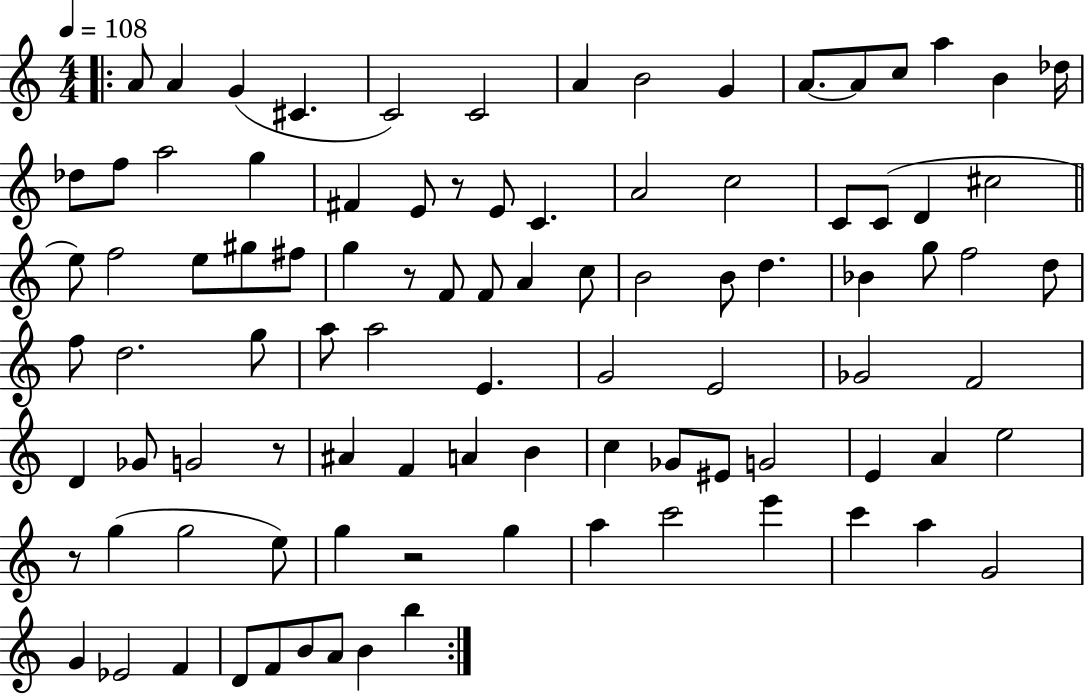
X:1
T:
M:4/4
L:1/8
Q:1/4=108
K:C
|: A A2 (G2 ^C3 | C4) C4 | A2 B4 G2 | A3/2- A c a2 B2 _d/2 |
_d f a4 g2 | ^F2 E z E C3 | A4 c4 | C (C D2 ^c4 ||
K:Am
e) f4 e ^g ^f | g2 z F F A2 c | B4 B d3 | _B2 g f4 d |
f d6 g | a a4 E3 | G4 E4 | _G4 F4 |
D2 _G =G4 z | ^A2 F2 =A2 B2 | c2 _G ^E =G4 | E2 A2 e4 |
z (g2 g4 e) | g2 z4 g2 | a2 c'4 e'2 | c'2 a2 G4 |
G2 _E4 F2 | D F B A B2 b2 :|